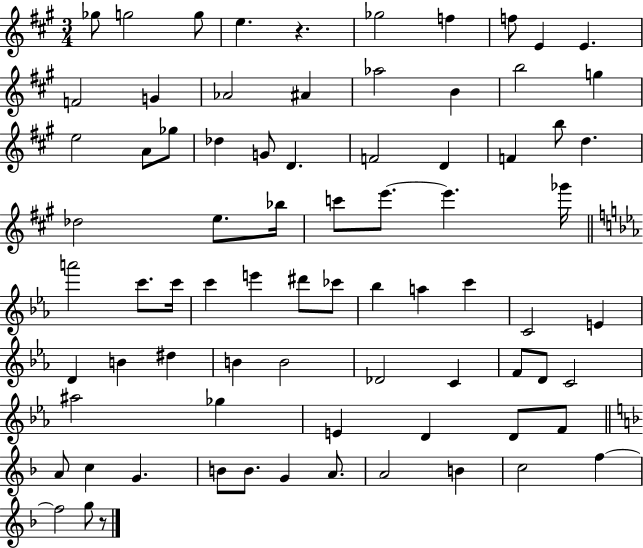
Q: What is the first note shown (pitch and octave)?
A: Gb5